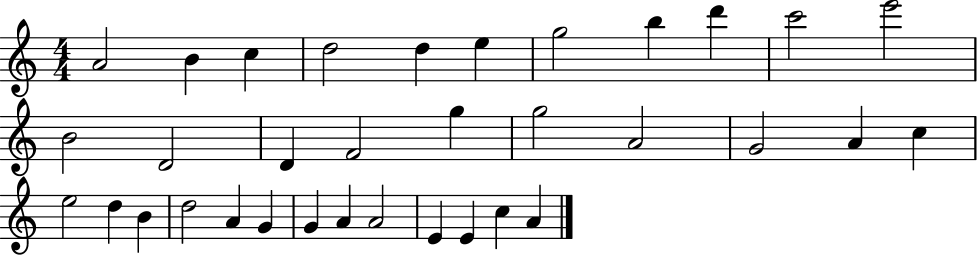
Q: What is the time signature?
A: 4/4